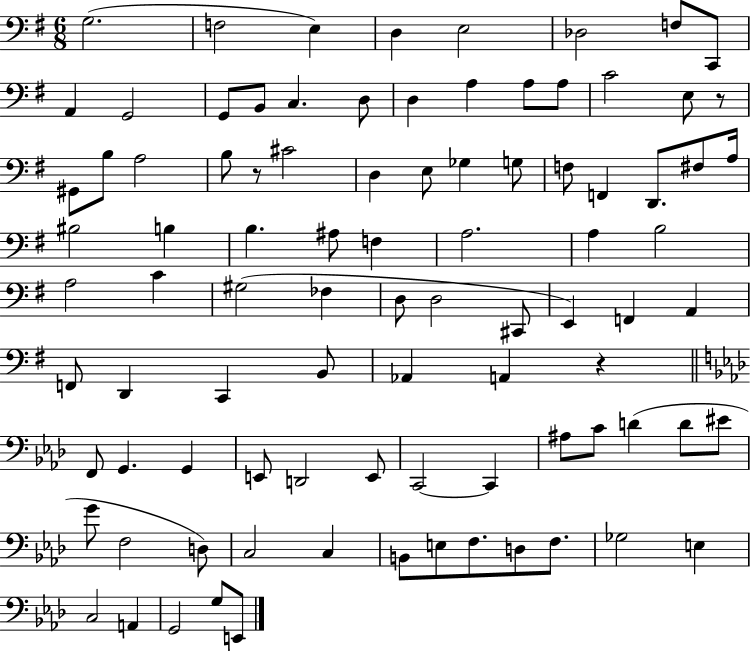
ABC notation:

X:1
T:
M:6/8
L:1/8
K:G clef=bass
(G,6 | =F,4 E,2) | D,2 E,4 | _D,4 =F, C,, |
A,,2 G,,4 | G,, B,, C,3 D, | D,2 A,2 A, A, | C4 E, z |
^G,, B, A,4 | B, z ^C4 | D,2 E, _G,2 =G, | =F, =F,,2 D,,3/2 ^F, A,/2 |
^B,4 =B,2 | B,3 ^A, =F,2 | A,6 | A,2 B,4 |
A,4 C2 | (^G,4 _F,2 | D, D,4 ^C,, | E,,2) =F,,2 A,,2 |
=F,, D,,2 C,,2 B,, | _A,,2 =A,,2 z2 ||
K:Ab clef=bass
F,, G,,3 G,,2 | =E,, =D,,4 =E,, | C,,4- C,,2 | ^A, C (=D2 =D ^E |
G F,4 =D,) | C,4 C,2 | =B,, =E, F,3/2 =D, F,3/2 | _G,4 =E,2 |
C,4 =A,,2 | G,,4 G, =E,, |]